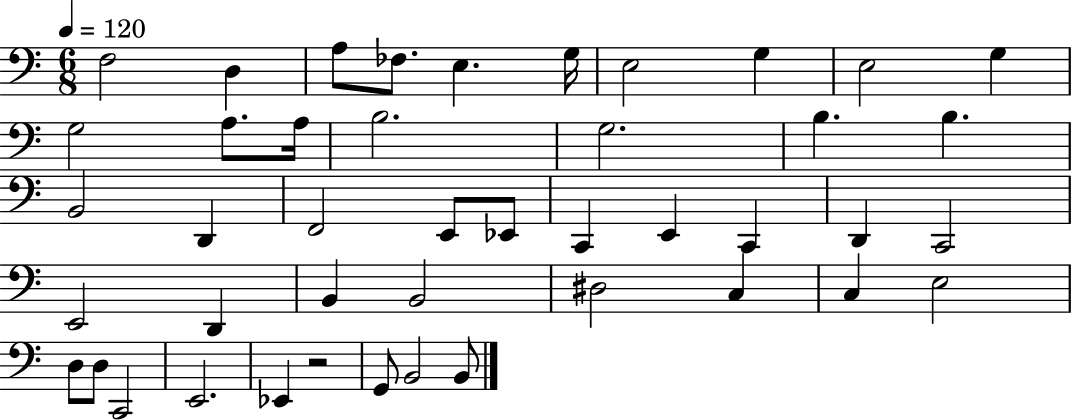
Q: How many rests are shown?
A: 1